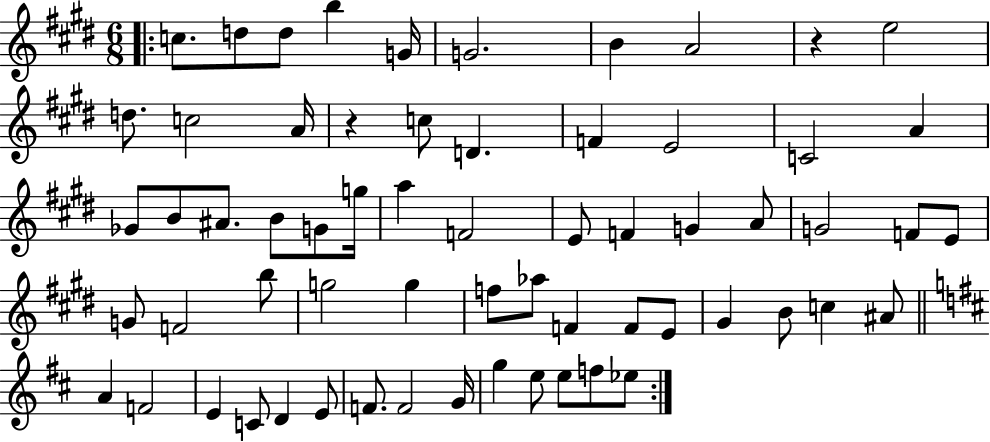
C5/e. D5/e D5/e B5/q G4/s G4/h. B4/q A4/h R/q E5/h D5/e. C5/h A4/s R/q C5/e D4/q. F4/q E4/h C4/h A4/q Gb4/e B4/e A#4/e. B4/e G4/e G5/s A5/q F4/h E4/e F4/q G4/q A4/e G4/h F4/e E4/e G4/e F4/h B5/e G5/h G5/q F5/e Ab5/e F4/q F4/e E4/e G#4/q B4/e C5/q A#4/e A4/q F4/h E4/q C4/e D4/q E4/e F4/e. F4/h G4/s G5/q E5/e E5/e F5/e Eb5/e